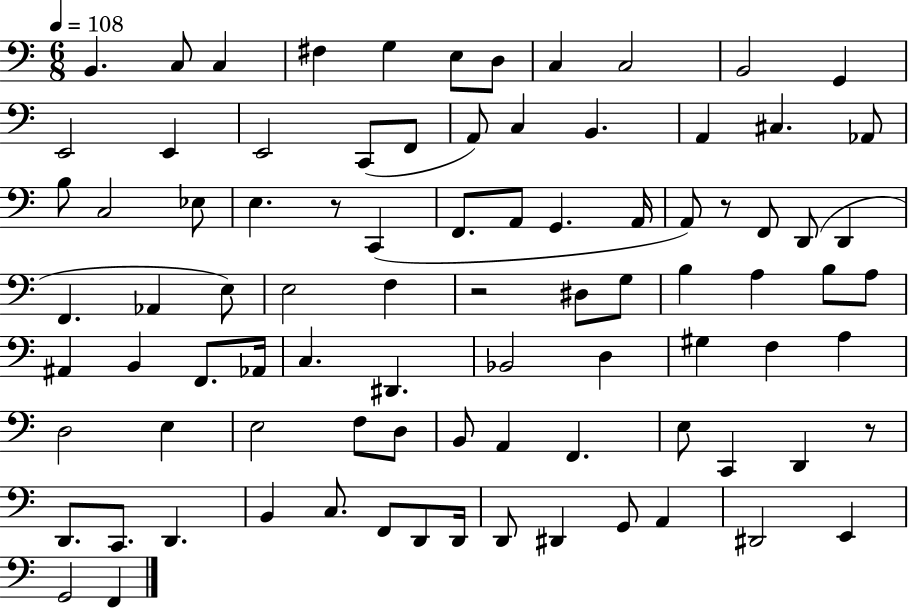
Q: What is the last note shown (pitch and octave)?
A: F2